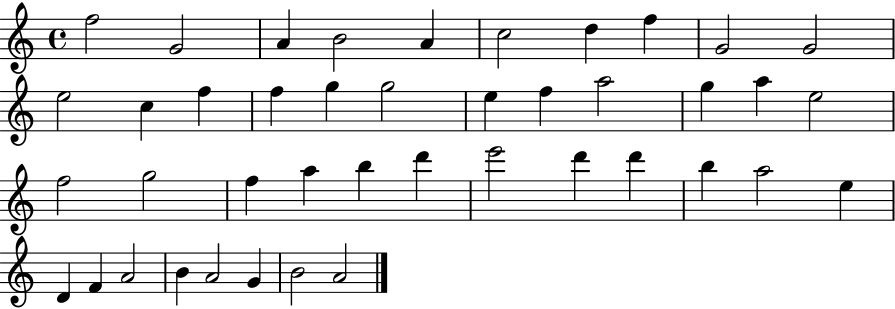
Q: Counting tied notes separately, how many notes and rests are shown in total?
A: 42